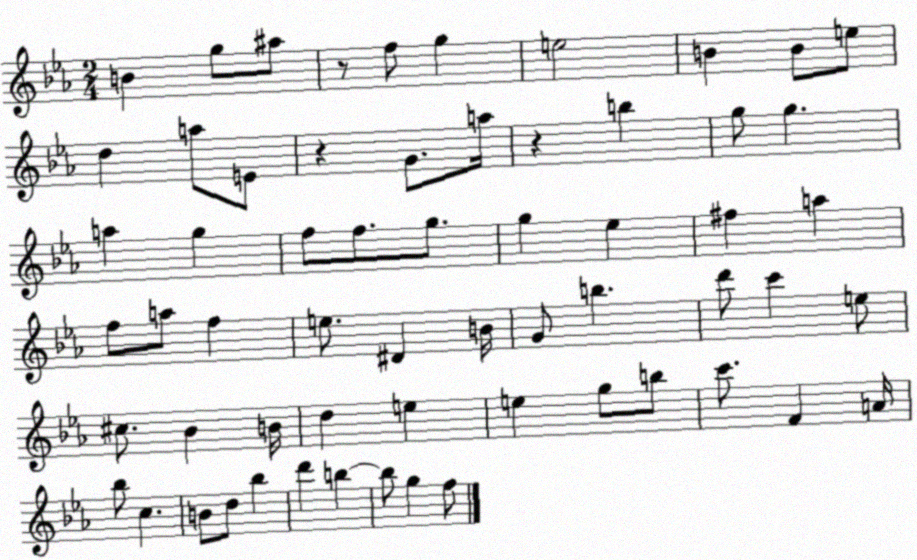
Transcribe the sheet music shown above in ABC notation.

X:1
T:
M:2/4
L:1/8
K:Eb
=B2 g ^a | z f g2 | =e4 | =B2 =B =e |
d2 =a =E | z2 G3/2 =a/2 | z2 =b2 | g g3 |
=a2 g2 | f f3/2 g3/2 | g2 e2 | ^f2 =a2 |
f =a f2 | =e3/2 ^D2 =B/2 | G =b3 | d' c'2 =e |
^c3/2 B2 =B/2 | d2 =e2 | =e2 g =b | c'3/2 F2 =A/2 |
b c3 | =B d _b2 | d'2 =b2- | =b g2 f |]